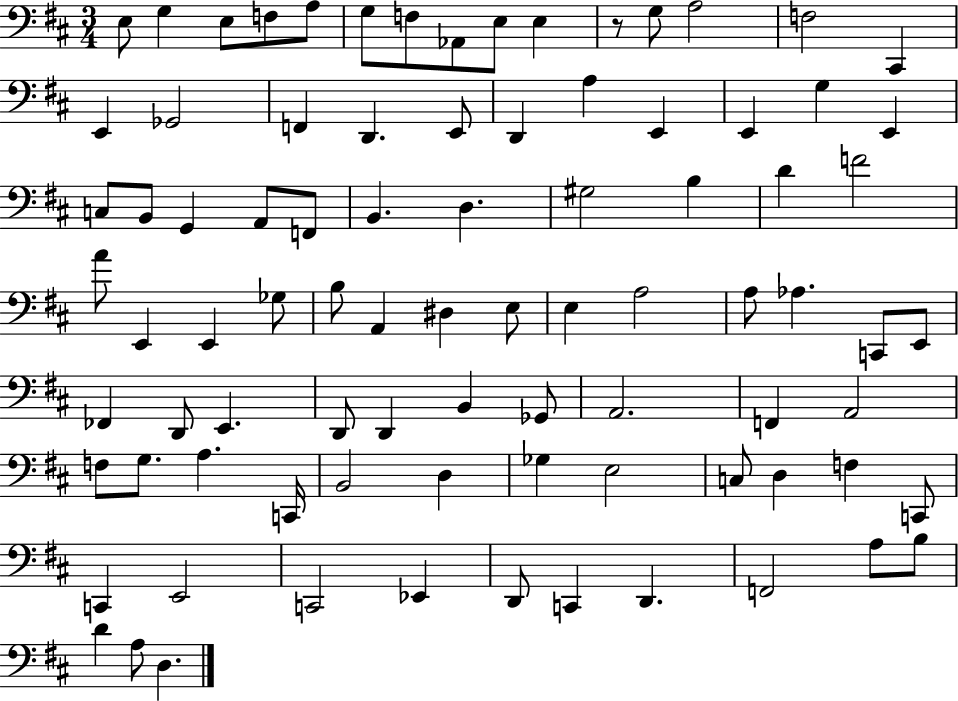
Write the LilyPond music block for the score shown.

{
  \clef bass
  \numericTimeSignature
  \time 3/4
  \key d \major
  e8 g4 e8 f8 a8 | g8 f8 aes,8 e8 e4 | r8 g8 a2 | f2 cis,4 | \break e,4 ges,2 | f,4 d,4. e,8 | d,4 a4 e,4 | e,4 g4 e,4 | \break c8 b,8 g,4 a,8 f,8 | b,4. d4. | gis2 b4 | d'4 f'2 | \break a'8 e,4 e,4 ges8 | b8 a,4 dis4 e8 | e4 a2 | a8 aes4. c,8 e,8 | \break fes,4 d,8 e,4. | d,8 d,4 b,4 ges,8 | a,2. | f,4 a,2 | \break f8 g8. a4. c,16 | b,2 d4 | ges4 e2 | c8 d4 f4 c,8 | \break c,4 e,2 | c,2 ees,4 | d,8 c,4 d,4. | f,2 a8 b8 | \break d'4 a8 d4. | \bar "|."
}